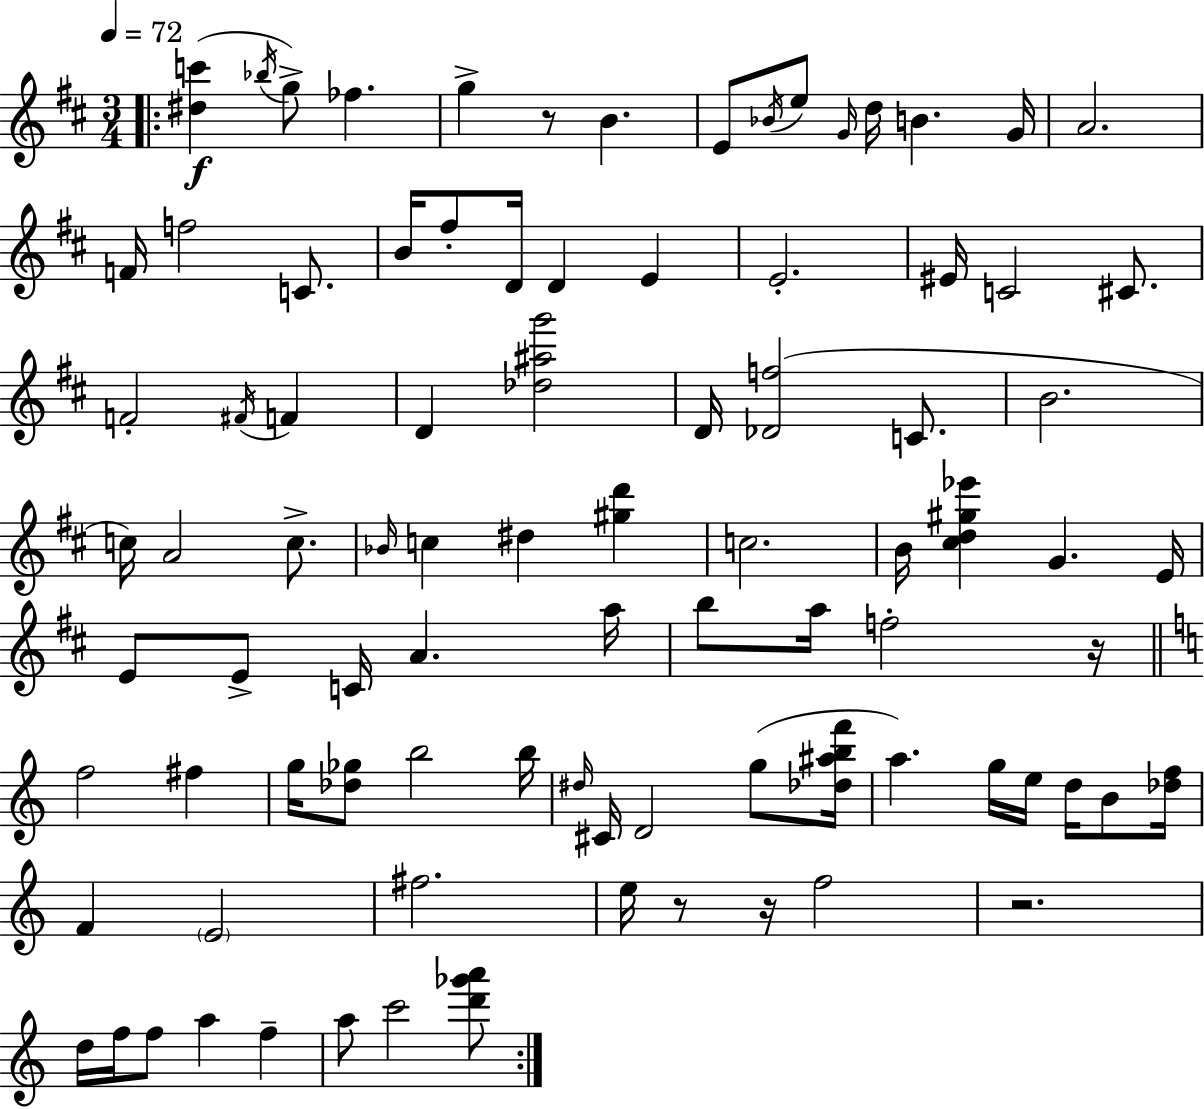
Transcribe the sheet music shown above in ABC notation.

X:1
T:
M:3/4
L:1/8
Q:1/4=72
K:D
|: (!f![^d=c']2 {/_b/2} !accent!g) _f3 | !accent!g2 z B3 | E {/_B/2} e {G/2} d/2 =B3 G/2 | A6 |
=F/2 =f4 =C3/2 | B/2 .f D/2 D2 E2 | .E6 | ^E/2 =C4 ^C3/2 |
.=F4 {/^F/2} =F2 | D2 [_d^ag']4 | D/2 ([_D=f]4 =C3/2 | B6 |
=c/2) A4 !accent!=c3/2 | {_B/2} =c2 ^d2 [^g=d']2 | =c6 | B/2 [cd^g_e']2 =G3 =E/2 |
E !accent!E =C/2 A3 a/2 | b a/2 .=f4 z/2 ||
K:C
f4 ^f2 | g/2 [_d_g] b4 b/2 | {^d/2} ^C/2 =D4 (g [_d^abf']/2 | a3) g/2 e/2 d/2 B [_df]/2 |
F2 E4 | ^f6 | e/2 z z/2 f4 | z6 |
d/2 f/2 f a2 !tenuto!f2 | a c'4 [d'_g'a'] :|